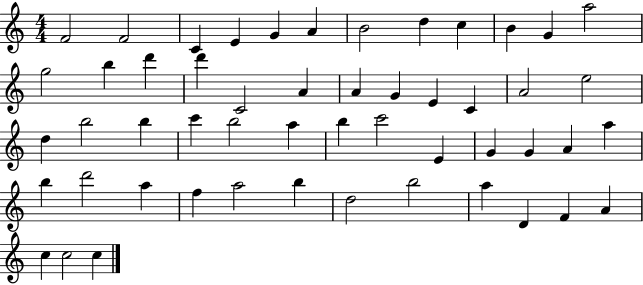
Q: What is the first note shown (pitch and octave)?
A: F4